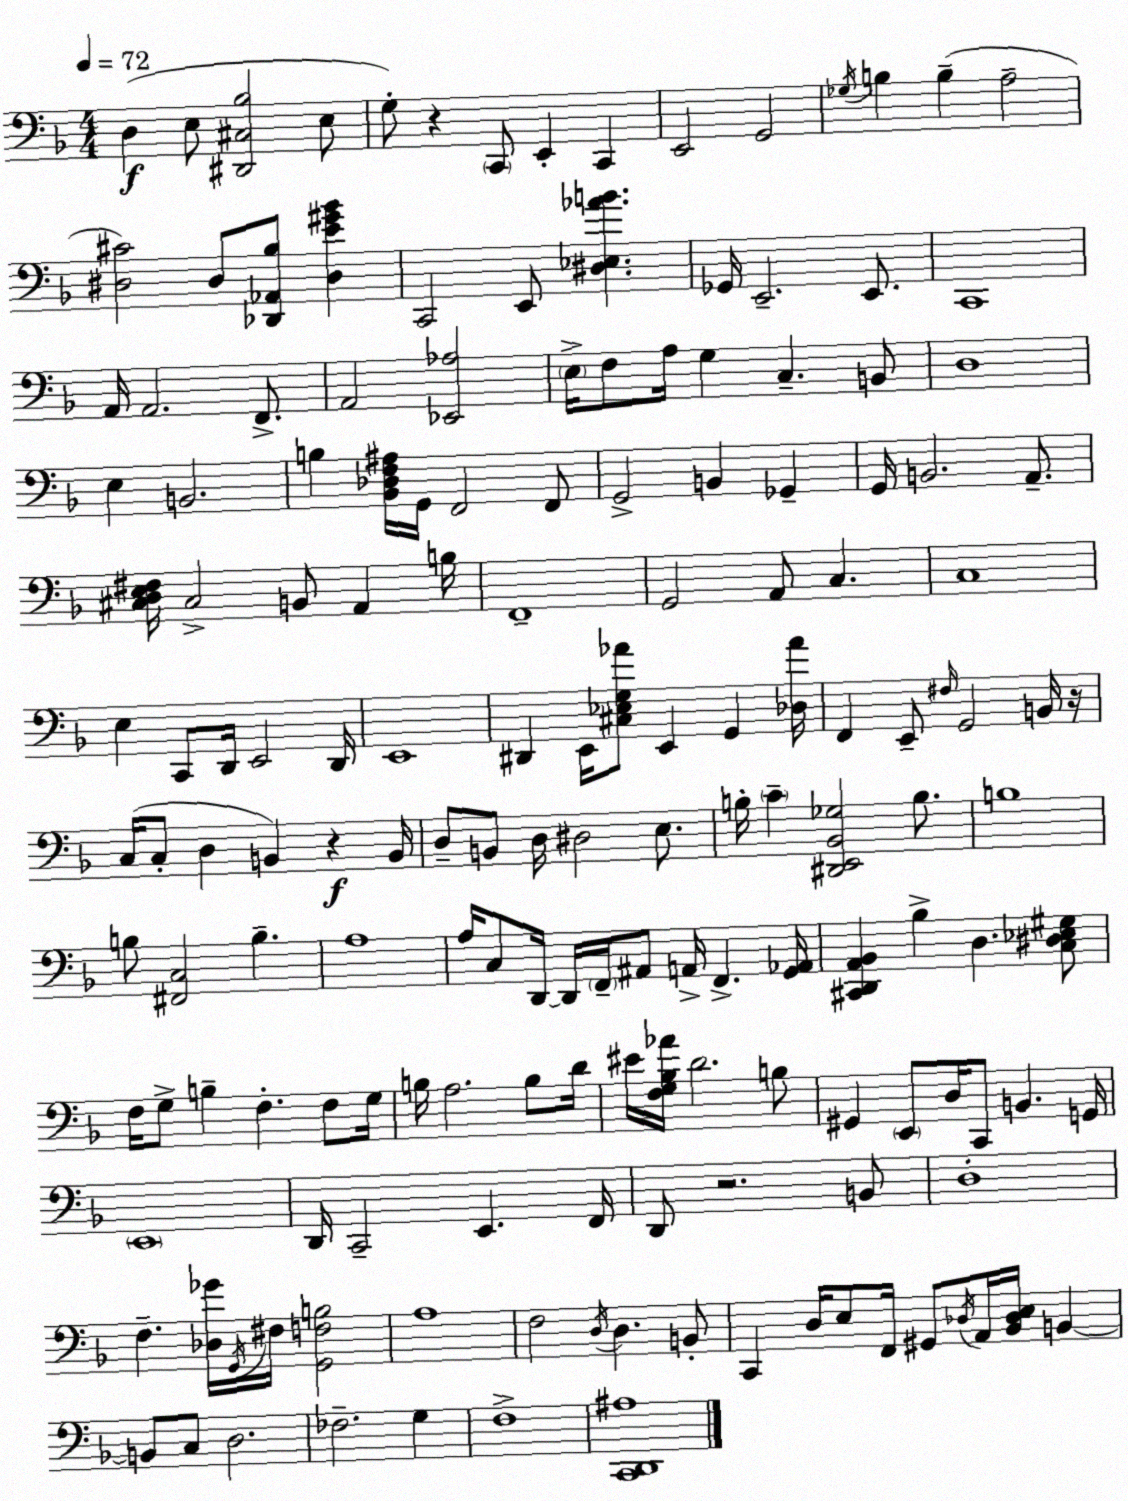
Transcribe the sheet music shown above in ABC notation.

X:1
T:
M:4/4
L:1/8
Q:1/4=72
K:Dm clef=bass
(!f!D,2 E, [^D,,^C,B,]4 E, | .G,) z2 C,, .E,,2 C,,2 | E,,4 G,,4 | {/_G,/2} =B,2 (!tenuto!=B,2 !tenuto!A,4 |
[^D,^C]4) ^D, [_D,,_A,,B,] [^D,E^GB]2 | C,,4 E,, [^D,_E,_A=B]3 | _G,,/2 !tenuto!E,,6 E,,3/2 | C,,8 |
A,,/2 A,,6 !accent!F,,3/2 | A,,4 [_E,,_A,]4 | !accent!E,/2 F, A,/2 G,2 !tenuto!C,3 =B,, | D,8 |
E,2 =B,,6 | =B,2 [_B,,_D,F,^A,]/2 G,,/2 F,,4 F,, | !accent!G,,4 =B,,2 !tenuto!_G,,2 | G,,/2 =B,,6 !tenuto!A,,3/2 |
[^C,D,E,^F,]/2 !accent!^C,4 =B,, A,,2 =B,/2 | !tenuto!F,,8 | G,,4 A,, C,3 | C,8 |
E,2 C,, D,,/2 E,,4 D,,/2 | E,,8 | ^D,,2 E,,/2 [^C,_E,G,_A] =E,,2 G,,2 [_D,_A]/2 | F,,2 !tenuto!E,, {^F,/2} G,,4 =B,,/2 z/2 |
(C,/2 .C, D,2 =B,,2) !f!z2 =B,,/2 | !tenuto!D, =B,, D,/2 ^D,4 E,3/2 | .=B,/2 !tenuto!C2 [^D,,E,,_B,,_G,]4 =B,3/2 | =B,8 |
=B, [^F,,C,]4 !tenuto!=B,3 | A,8 | A,/2 C, D,,/2- D,,/2 !tenuto!F,,/2 ^A,, !accent!=A,,/2 !accent!F,,3 [G,,_A,,]/2 | [^C,,D,,A,,B,,]2 !accent!B,2 D,3 [=C,^D,_E,^G,] |
F,/2 !accent!G, !tenuto!=B,2 .F,3 F, G,/2 | =B,/2 A,6 =B, D/2 | ^E/2 [F,G,B,_A]/2 D6 =B, | ^G,,2 E,, D,/2 C,, =B,,3 =G,,/2 |
E,,8 | D,,/2 !tenuto!C,,4 E,,3 F,,/2 | D,, z6 =B,, | .D,8 |
!tenuto!F,3 [_D,_G]/2 {/=G,,/2} ^F,/2 [=G,,=F,=B,]4 | A,8 | F,4 {/D,/2} D,3 .=B,, | C,,2 D,/2 E, F,,/2 ^G,, {/_D,/2} A,,/2 [B,,_D,E,]/2 =B,,2- |
=B,, C, D,6 | !tenuto!_F,6 G,2 | !accent!F,8 | [C,,D,,^A,]8 |]